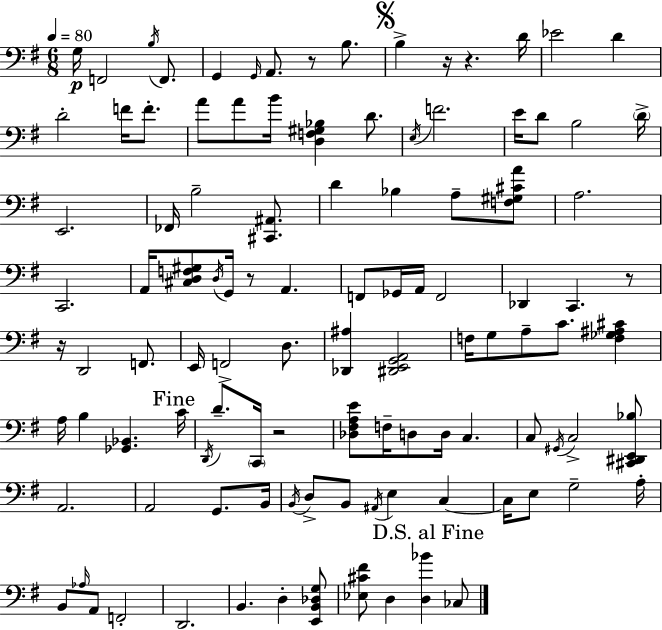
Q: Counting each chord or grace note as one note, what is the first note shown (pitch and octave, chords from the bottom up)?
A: G3